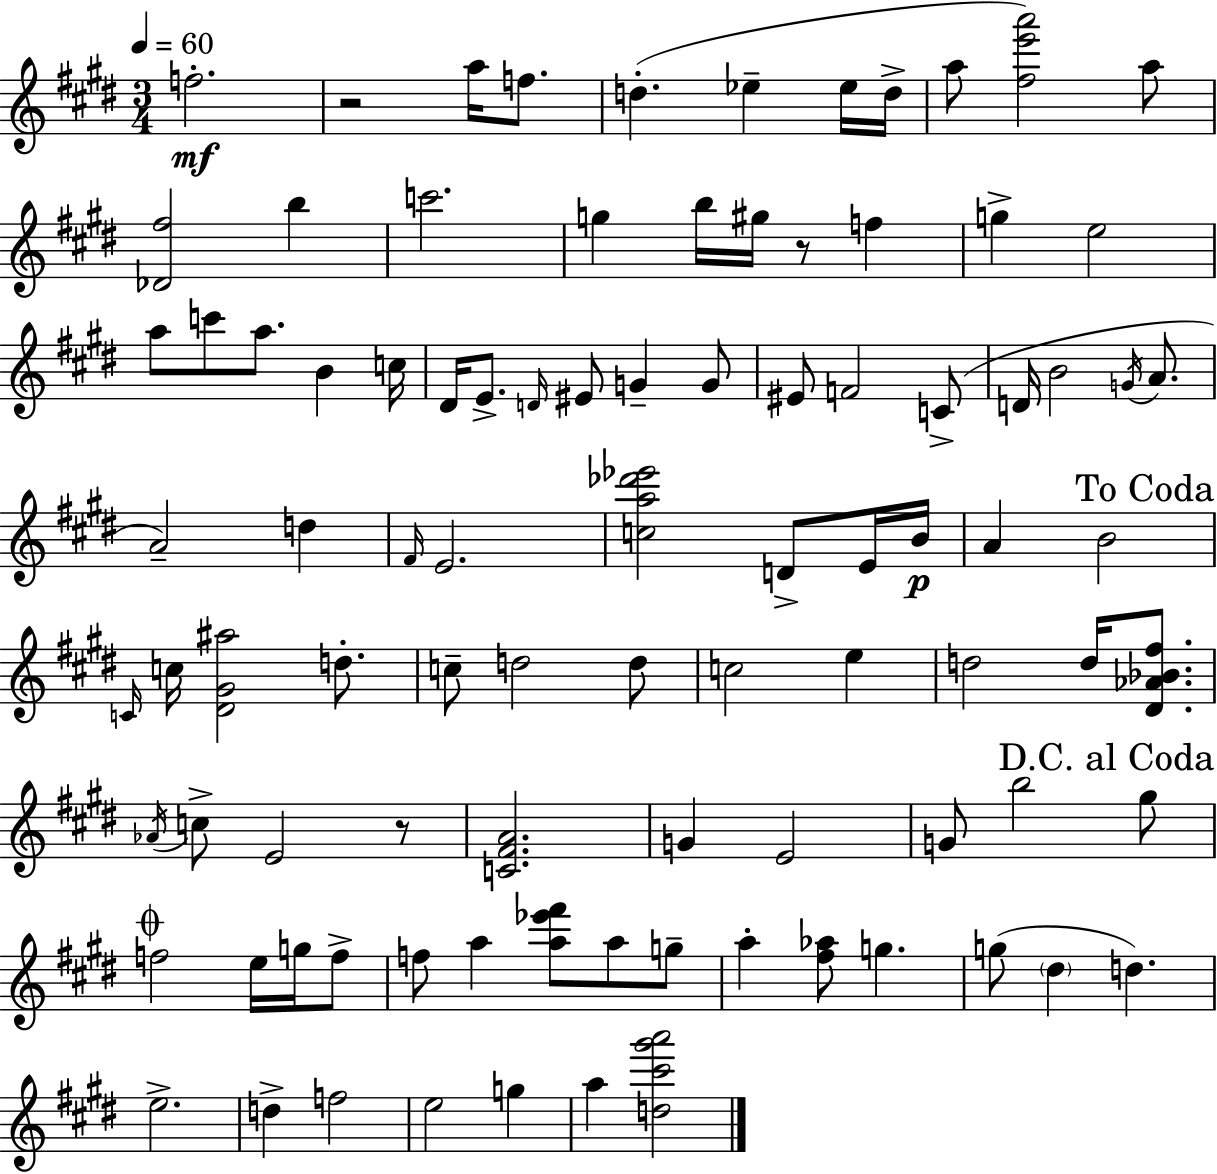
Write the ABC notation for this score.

X:1
T:
M:3/4
L:1/8
Q:1/4=60
K:E
!mf!.=f6 | z4 a/2 =f3/2 | (.=d3 !tenuto!_e2 _e/2 !accent!=d/2 | a [fe'a']4) a |
[_Df]4 b2 | =c'6 | =g2 b/2 ^g/2 z =f2 | !accent!=g2 e4 |
a =c' a3/2 B2 =c/2 | D/2 !accent!E3/2 {=D/2} ^E !tenuto!=G2 =G | ^E =F4 (!accent!=C | =D/2 B4 {/=G/2} A3/2 |
!tenuto!A4) =d2 | {F/2} E6 | [=ca_d'_e']4 !accent!=D =E/2 !p!B/2 | A2 B4 "^To Coda"|
{=C/2} =c/2 [DG^a]4 .=d3/2 | !tenuto!=c =d4 =d | =c4 e2 | =d4 =d/2 [^D_A_Bf]3/2 |
{/_A/2} !accent!=c E4 z | [=CFA]6 | =G2 E4 | =G b4 ^g "^D.C. al Coda"|
!coda!=f4 e/2 =g/2 !accent!=f | =f a2 [a_e'^f'] a !tenuto!=g | .a2 [f_a] =g3 | (=g d2 =d3) |
!accent!e6 | !accent!=d2 =f4 | e4 =g2 | a2 [=dc'g'a']4 |]